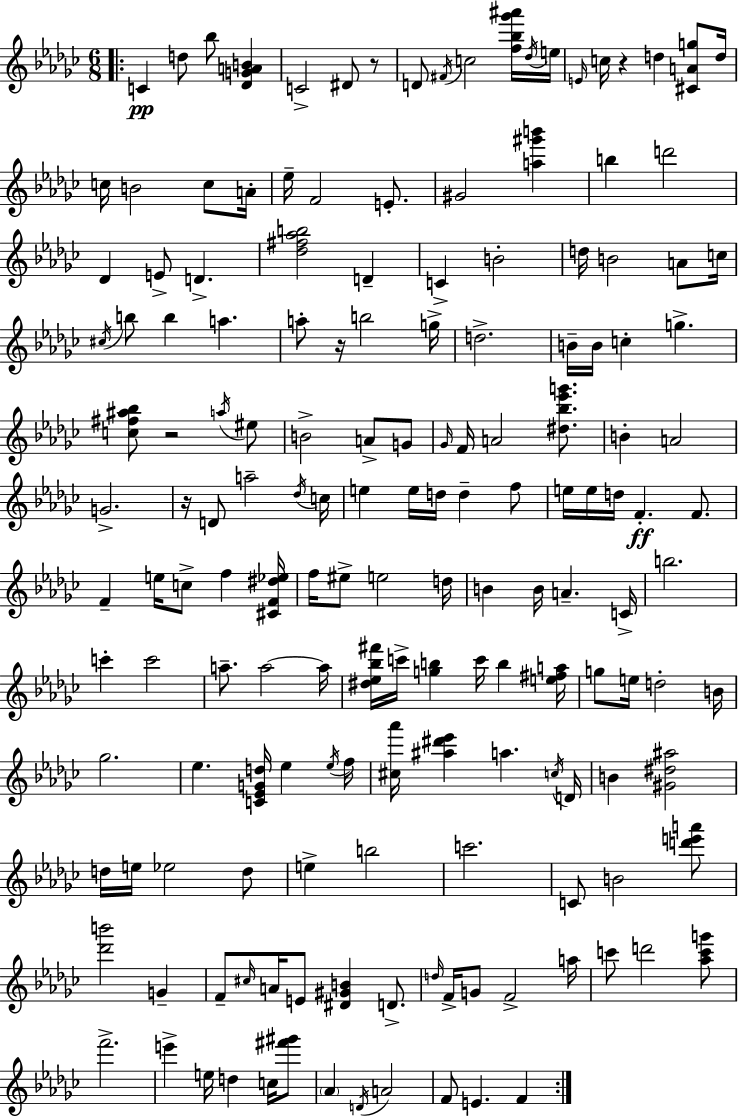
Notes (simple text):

C4/q D5/e Bb5/e [Db4,G4,A4,B4]/q C4/h D#4/e R/e D4/e {F#4/s} C5/h [F5,Bb5,Gb6,A#6]/s {Db5/s} E5/s {E4/s} C5/s R/q D5/q [C#4,A4,G5]/e D5/s C5/s B4/h C5/e A4/s Eb5/s F4/h E4/e. G#4/h [A5,G#6,B6]/q B5/q D6/h Db4/q E4/e D4/q. [Db5,F#5,Ab5,B5]/h D4/q C4/q B4/h D5/s B4/h A4/e C5/s {C#5/s} B5/e B5/q A5/q. A5/e R/s B5/h G5/s D5/h. B4/s B4/s C5/q G5/q. [C5,F#5,A#5,Bb5]/e R/h {A5/s} E#5/e B4/h A4/e G4/e {Gb4/s} F4/s A4/h [D#5,Bb5,Eb6,G6]/e. B4/q A4/h G4/h. R/s D4/e A5/h {Db5/s} C5/s E5/q E5/s D5/s D5/q F5/e E5/s E5/s D5/s F4/q. F4/e. F4/q E5/s C5/e F5/q [C#4,F4,D#5,Eb5]/s F5/s E#5/e E5/h D5/s B4/q B4/s A4/q. C4/s B5/h. C6/q C6/h A5/e. A5/h A5/s [D#5,Eb5,Bb5,F#6]/s C6/s [G5,B5]/q C6/s B5/q [E5,F#5,A5]/s G5/e E5/s D5/h B4/s Gb5/h. Eb5/q. [C4,Eb4,G4,D5]/s Eb5/q {Eb5/s} F5/s [C#5,Ab6]/s [A#5,D#6,Eb6]/q A5/q. {C5/s} D4/s B4/q [G#4,D#5,A#5]/h D5/s E5/s Eb5/h D5/e E5/q B5/h C6/h. C4/e B4/h [D6,E6,A6]/e [Db6,B6]/h G4/q F4/e {C#5/s} A4/s E4/e [D#4,G#4,B4]/q D4/e. {D5/s} F4/s G4/e F4/h A5/s C6/e D6/h [Ab5,C6,G6]/e F6/h. E6/q E5/s D5/q C5/s [F#6,G#6]/e Ab4/q {D4/s} A4/h F4/e E4/q. F4/q